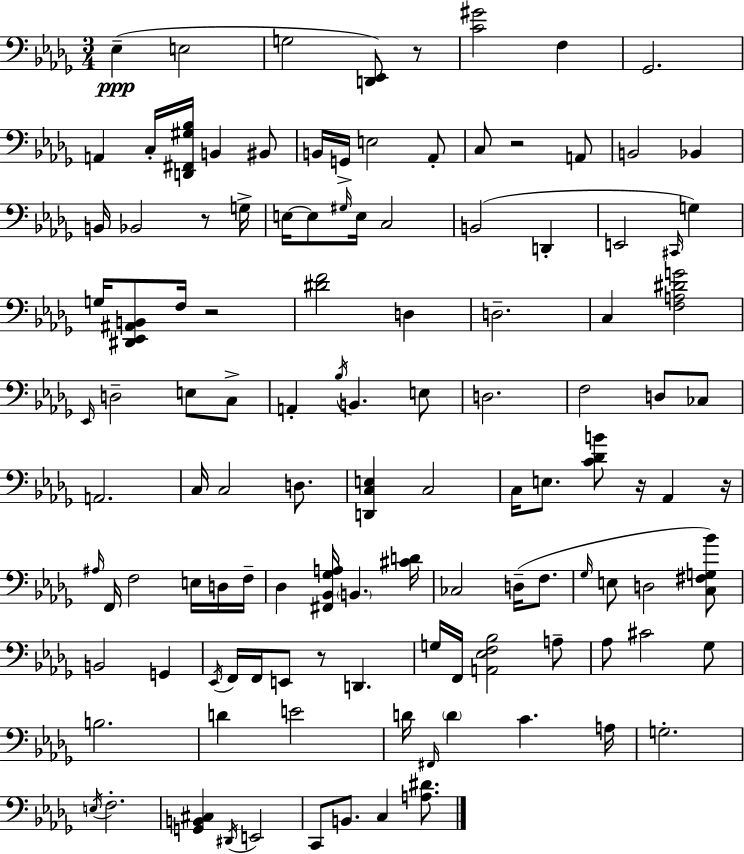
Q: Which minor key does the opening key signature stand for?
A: Bb minor